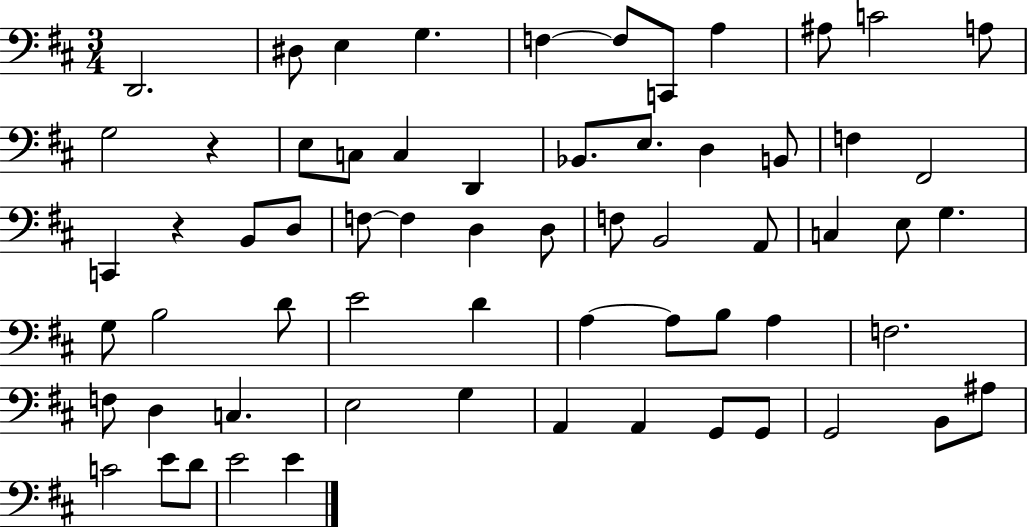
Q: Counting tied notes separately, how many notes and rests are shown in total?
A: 64